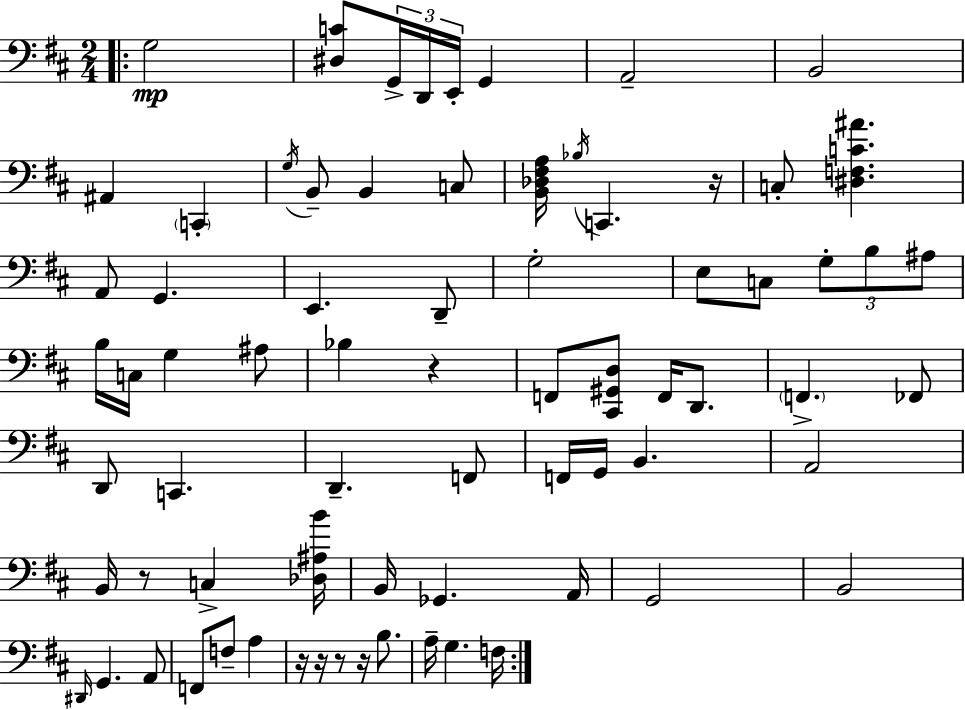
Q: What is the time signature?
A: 2/4